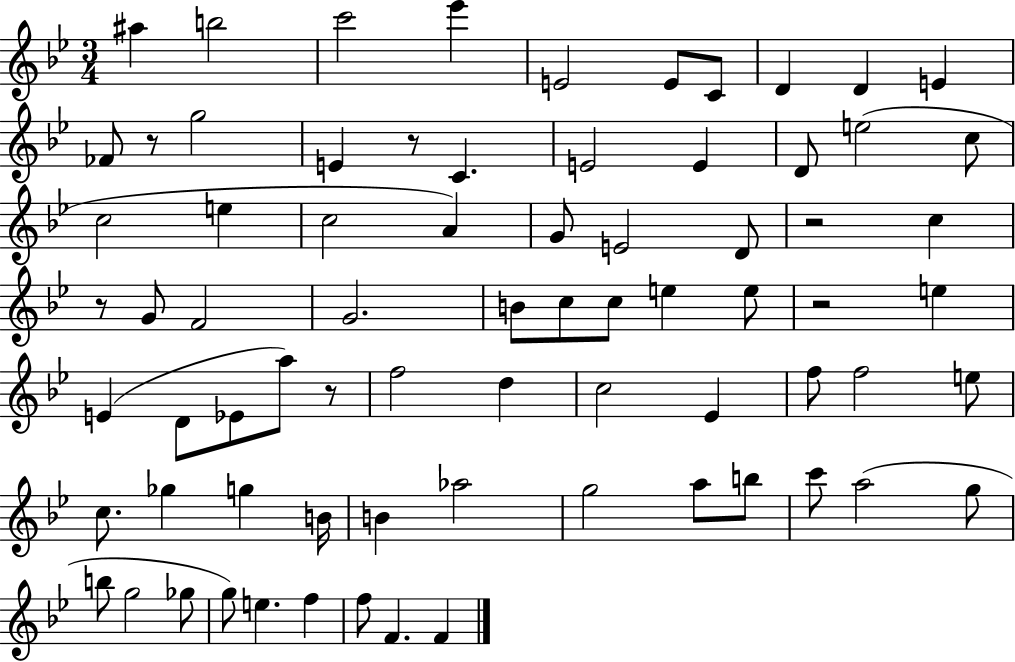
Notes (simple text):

A#5/q B5/h C6/h Eb6/q E4/h E4/e C4/e D4/q D4/q E4/q Fb4/e R/e G5/h E4/q R/e C4/q. E4/h E4/q D4/e E5/h C5/e C5/h E5/q C5/h A4/q G4/e E4/h D4/e R/h C5/q R/e G4/e F4/h G4/h. B4/e C5/e C5/e E5/q E5/e R/h E5/q E4/q D4/e Eb4/e A5/e R/e F5/h D5/q C5/h Eb4/q F5/e F5/h E5/e C5/e. Gb5/q G5/q B4/s B4/q Ab5/h G5/h A5/e B5/e C6/e A5/h G5/e B5/e G5/h Gb5/e G5/e E5/q. F5/q F5/e F4/q. F4/q